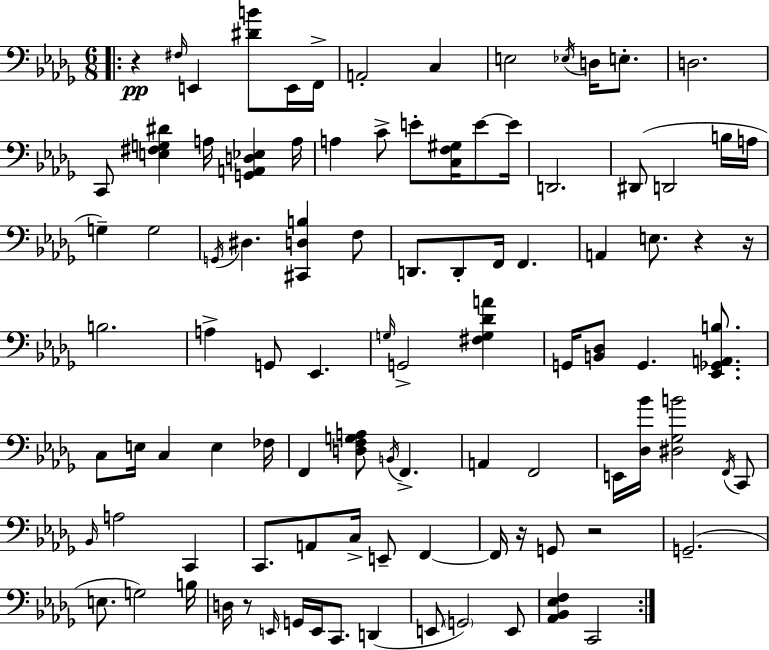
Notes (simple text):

R/q {F#3/s} E2/q [D#4,B4]/e E2/s F2/s A2/h C3/q E3/h {Eb3/s} D3/s E3/e. D3/h. C2/e [E3,F#3,G3,D#4]/q A3/s [G2,A2,D3,Eb3]/q A3/s A3/q C4/e E4/e [C3,F3,G#3]/s E4/e E4/s D2/h. D#2/e D2/h B3/s A3/s G3/q G3/h {G2/s} D#3/q. [C#2,D3,B3]/q F3/e D2/e. D2/e F2/s F2/q. A2/q E3/e. R/q R/s B3/h. A3/q G2/e Eb2/q. {G3/s} G2/h [F#3,G3,Db4,A4]/q G2/s [B2,Db3]/e G2/q. [Eb2,Gb2,A2,B3]/e. C3/e E3/s C3/q E3/q Fb3/s F2/q [D3,F3,G3,A3]/e {B2/s} F2/q. A2/q F2/h E2/s [Db3,Bb4]/s [D#3,Gb3,B4]/h {F2/s} C2/e {Bb2/s} A3/h C2/q C2/e. A2/e C3/s E2/e F2/q F2/s R/s G2/e R/h G2/h. E3/e. G3/h B3/s D3/s R/e {E2/s} G2/s E2/s C2/e. D2/q E2/e G2/h E2/e [Ab2,Bb2,Eb3,F3]/q C2/h